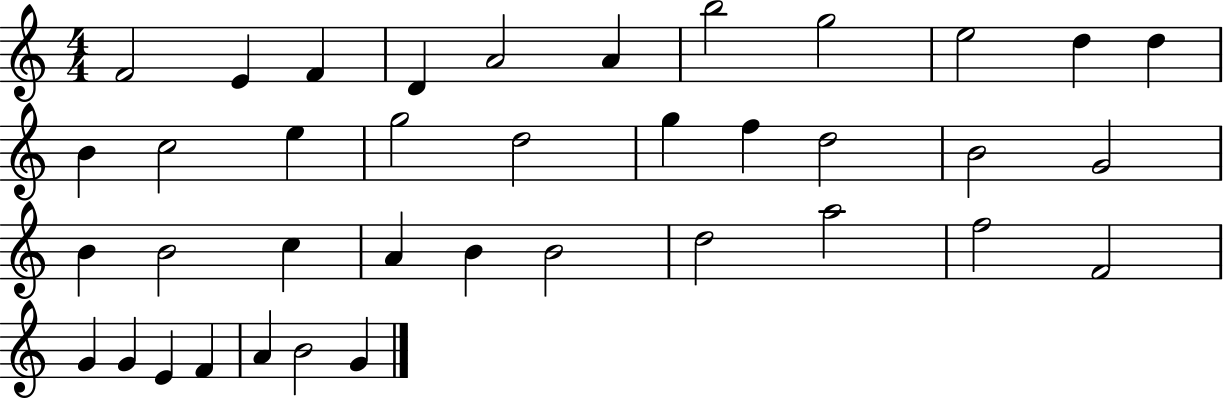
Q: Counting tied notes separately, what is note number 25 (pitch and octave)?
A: A4